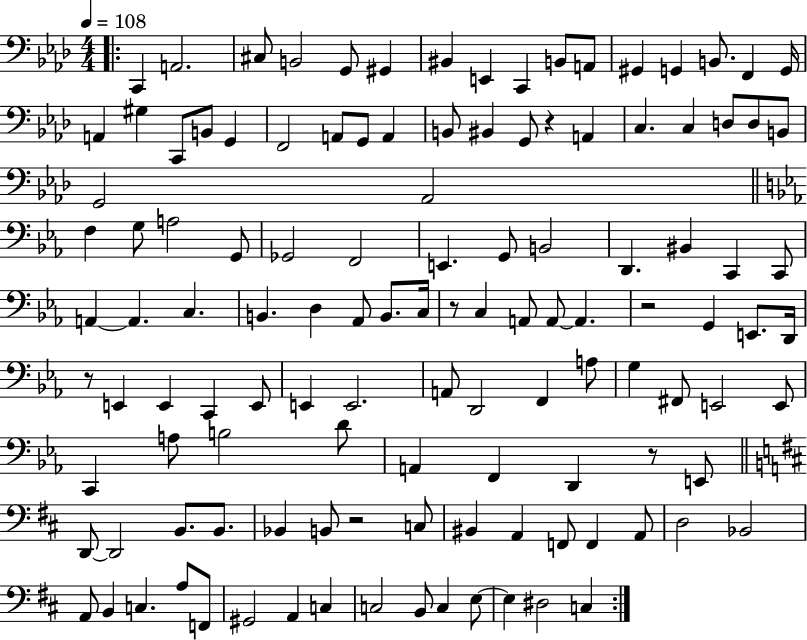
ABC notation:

X:1
T:
M:4/4
L:1/8
Q:1/4=108
K:Ab clef=bass
|: C,,2 =A,,6 | ^C, =B,,4 G,, ^G,,2 | ^B,,2 =E,,2 C,,2 =B,, =A,, | ^G,,2 =G,,2 =B,,3/2 F,,2 =G,,/2 |
=A,,2 ^G,2 C,, =B,, =G,,2 | F,,4 =A,, G,, =A,,2 | =B,, ^B,,2 G,, z2 =A,,2 | C,3 C,2 =D, =D, =B,, |
G,,4 A,,4 ||
K:Eb clef=bass
F,2 G, =A,4 G,, | _G,,4 F,,4 | =E,,3 G,, =B,,4 | D,,3 ^B,,2 C,,2 C,, |
=A,,2- =A,,3 C,3 | =B,,3 D,2 A,, =B,,3/2 C,/2 | z C,2 =A,, =A,,- =A,,3 | z4 G,,2 =E,,3/2 D,,/2 |
z =E,,2 =E,,2 C,,2 =E,, | =E,,2 =E,,6 | =A,, D,,4 F,,2 =A, | G,2 ^F,, =E,,4 =E,, |
C,,2 =A, =B,4 D | =A,,2 F,,2 D,,2 z =E,, ||
K:D clef=bass
D,,- D,,4 B,,3/2 B,,3/2 | _B,,2 =B,, z4 =C, | ^B,,2 A,,2 =F,, =F,,2 A,, | D,4 _B,,4 |
A,, B,,2 =C,3 A, =F,, | ^G,,4 A,,2 =C,2 | =C,4 B,, =C,2 E,- | E,2 ^D,4 =C,2 :|